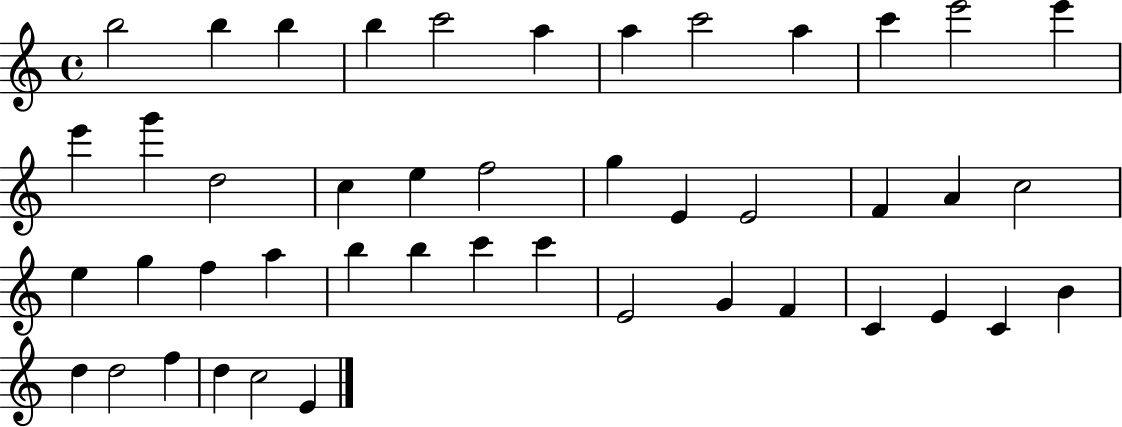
B5/h B5/q B5/q B5/q C6/h A5/q A5/q C6/h A5/q C6/q E6/h E6/q E6/q G6/q D5/h C5/q E5/q F5/h G5/q E4/q E4/h F4/q A4/q C5/h E5/q G5/q F5/q A5/q B5/q B5/q C6/q C6/q E4/h G4/q F4/q C4/q E4/q C4/q B4/q D5/q D5/h F5/q D5/q C5/h E4/q